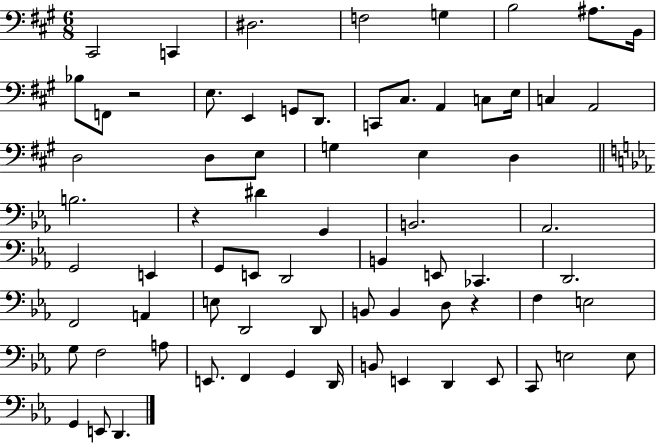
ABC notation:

X:1
T:
M:6/8
L:1/8
K:A clef=bass
C,,4 =C,,2 | ^D,6 | =F,4 =G,2 | B,4 ^A,3/2 B,,/2 |
_B, =F,, z4 | E,3/2 E,,2 =G,, D,,3/2 | =C,, ^C,3/2 A,,2 =C, E,/2 | =C,2 A,,4 |
D,4 D, E, | =G,2 E,2 D,2 ||
K:Eb clef=bass
=B,6 | z2 ^D2 G,,2 | =B,,6 | A,,6 |
G,,4 =E,,2 | G,, =E,, D,,4 | =B,,2 =E,, _C,,3 | D,,6 |
F,,4 =A,,2 | =E, D,,4 D,, | =B,, =B,,2 D, z2 | F,2 =E,4 |
G, F,4 =A, | =E,,3/2 F,,2 G,,2 D,,/2 | =B,, =E,,2 D,,2 =E,, | C,, =E,4 =E, |
G,,2 =E,, D,,3 |]